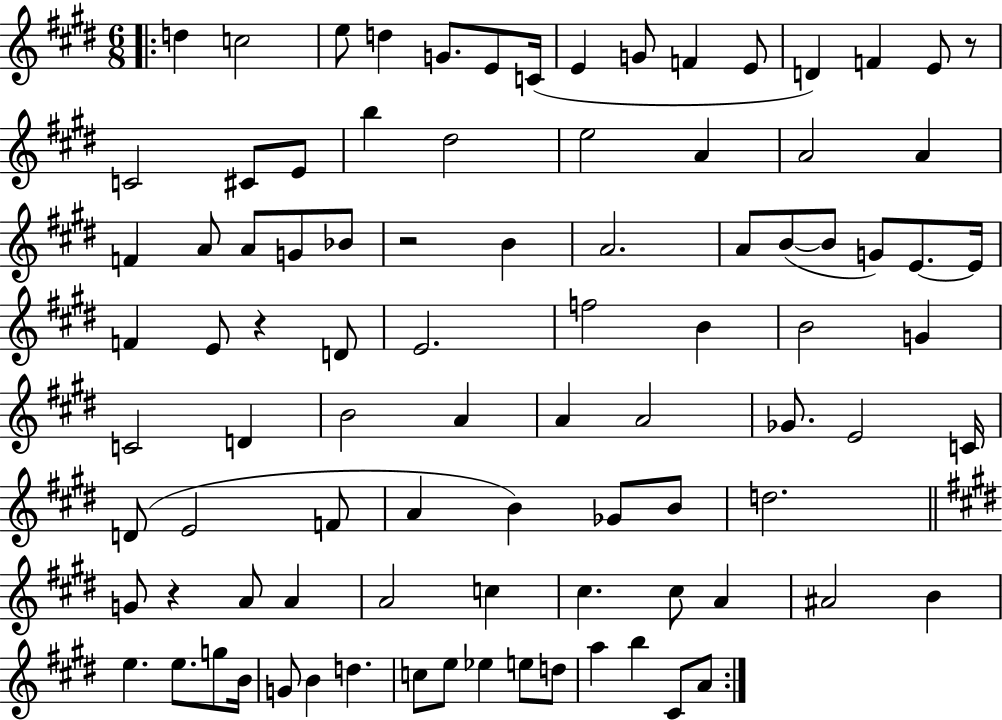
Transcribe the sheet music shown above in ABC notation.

X:1
T:
M:6/8
L:1/8
K:E
|: =d2 =c4 | e =d2 =G3/2 E (=C/2 | E2 =G =F2 E | =D2) =F2 E z |
=C4 ^C E | b2 d4 | e4 A2 | A4 A2 |
=F2 A A =G _B | z4 B2 | A6 | A (B- B =G) E3/2- E/2 |
=F2 E z2 =D | E6 | =f4 B2 | B4 =G2 |
=C4 =D2 | B4 A2 | A2 A4 | _G3/2 E4 =C/2 |
(=D E4 =F | A2 B2) _G B | =d6 ||
K:E
=G z2 A A2 | A4 =c2 | c3 c A2 | ^A4 B2 |
e3 e3/2 =g B/2 | =G B2 =d3 | =c e _e2 =e =d | a2 b2 C A :|